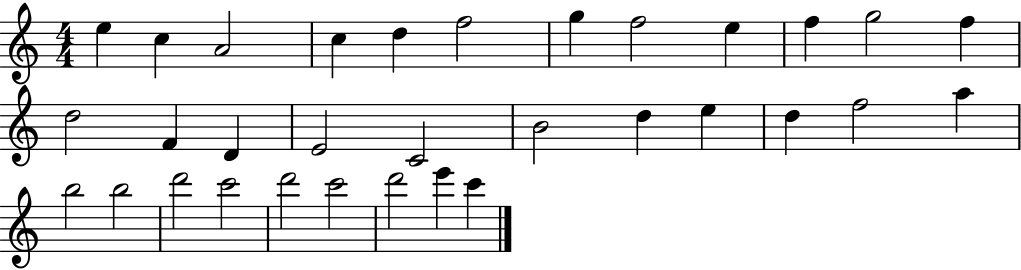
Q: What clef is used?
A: treble